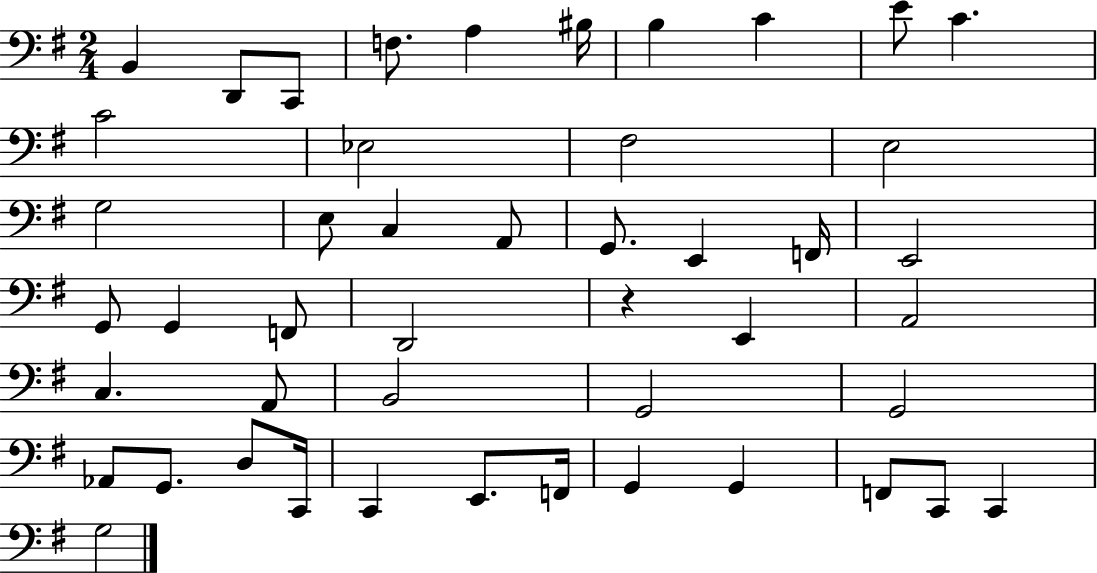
{
  \clef bass
  \numericTimeSignature
  \time 2/4
  \key g \major
  b,4 d,8 c,8 | f8. a4 bis16 | b4 c'4 | e'8 c'4. | \break c'2 | ees2 | fis2 | e2 | \break g2 | e8 c4 a,8 | g,8. e,4 f,16 | e,2 | \break g,8 g,4 f,8 | d,2 | r4 e,4 | a,2 | \break c4. a,8 | b,2 | g,2 | g,2 | \break aes,8 g,8. d8 c,16 | c,4 e,8. f,16 | g,4 g,4 | f,8 c,8 c,4 | \break g2 | \bar "|."
}